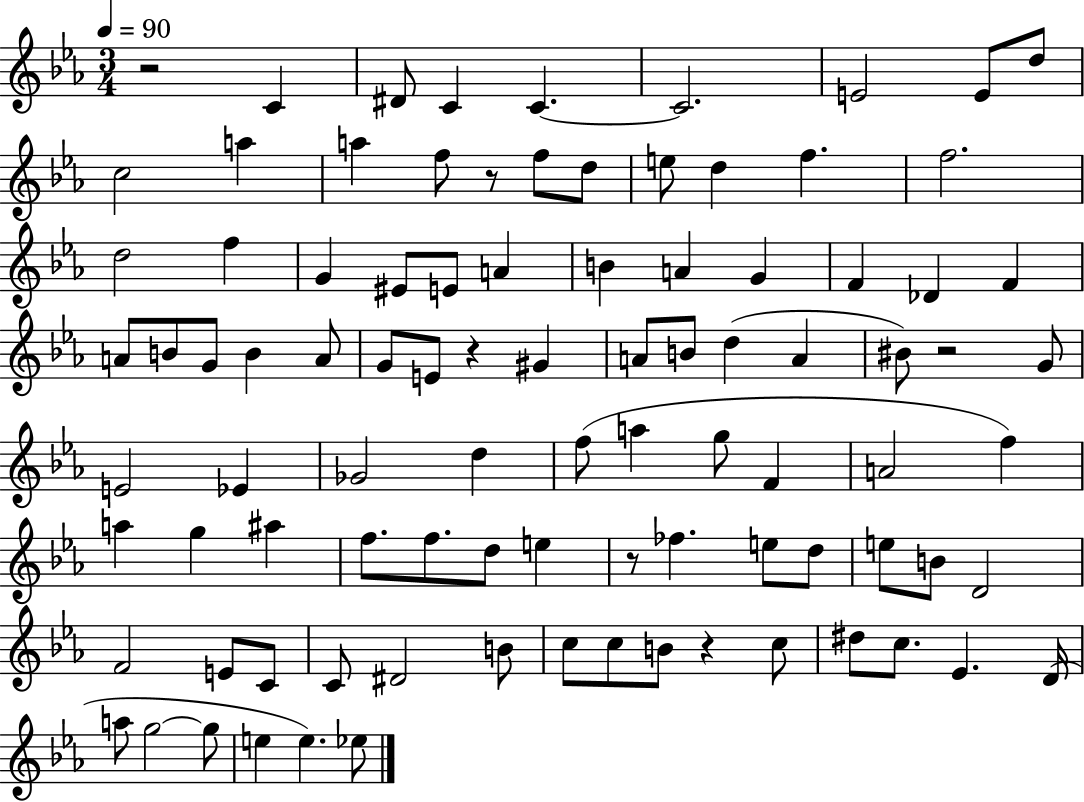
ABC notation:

X:1
T:
M:3/4
L:1/8
Q:1/4=90
K:Eb
z4 C2 | ^D C2 C3- | C6 | =E4 =E d |
c4 =a2 | =a2 f z f d | =e d2 f3 | f6 |
d4 f2 | G2 ^E =E =A2 | =B2 =A2 G2 | F2 _D2 F2 |
=A =B G =B2 =A | G =E z2 ^G2 | =A =B (d2 =A2 | ^B) z4 G |
=E4 _E2 | _G4 d2 | (f =a2 g F2 | =A4 f2) |
=a2 g2 ^a2 | f3/2 f3/2 d =e2 | z _f3 =e d | =e =B D4 |
F4 =E C | C ^D4 =B | c c =B z2 c | ^d c3/2 E3 (=D/2 |
=a g4- g | =e2 =e3) _e |]